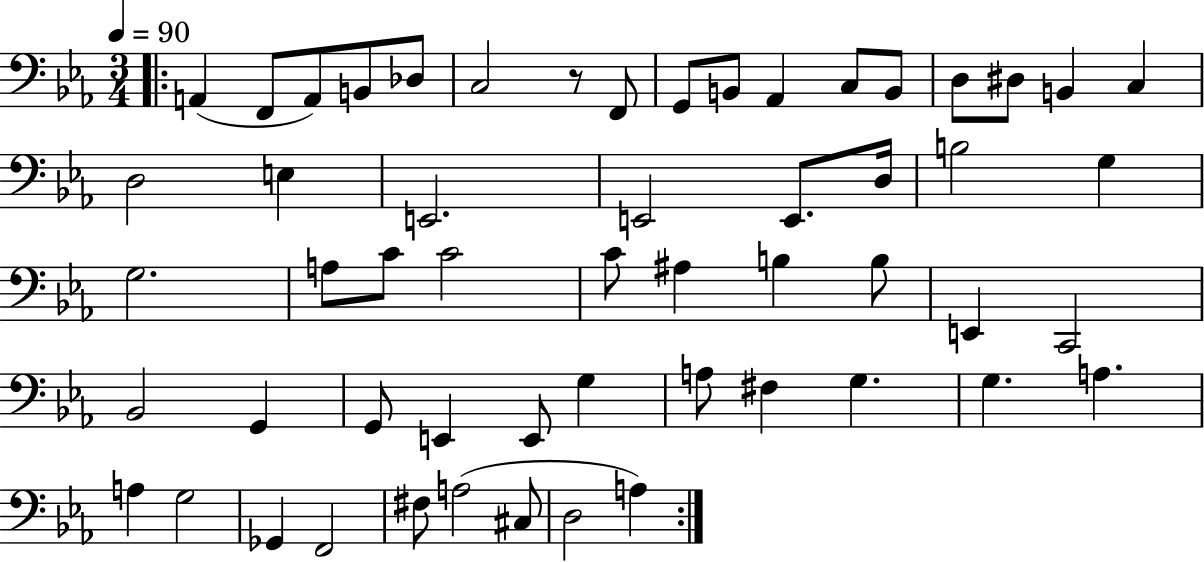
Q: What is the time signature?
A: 3/4